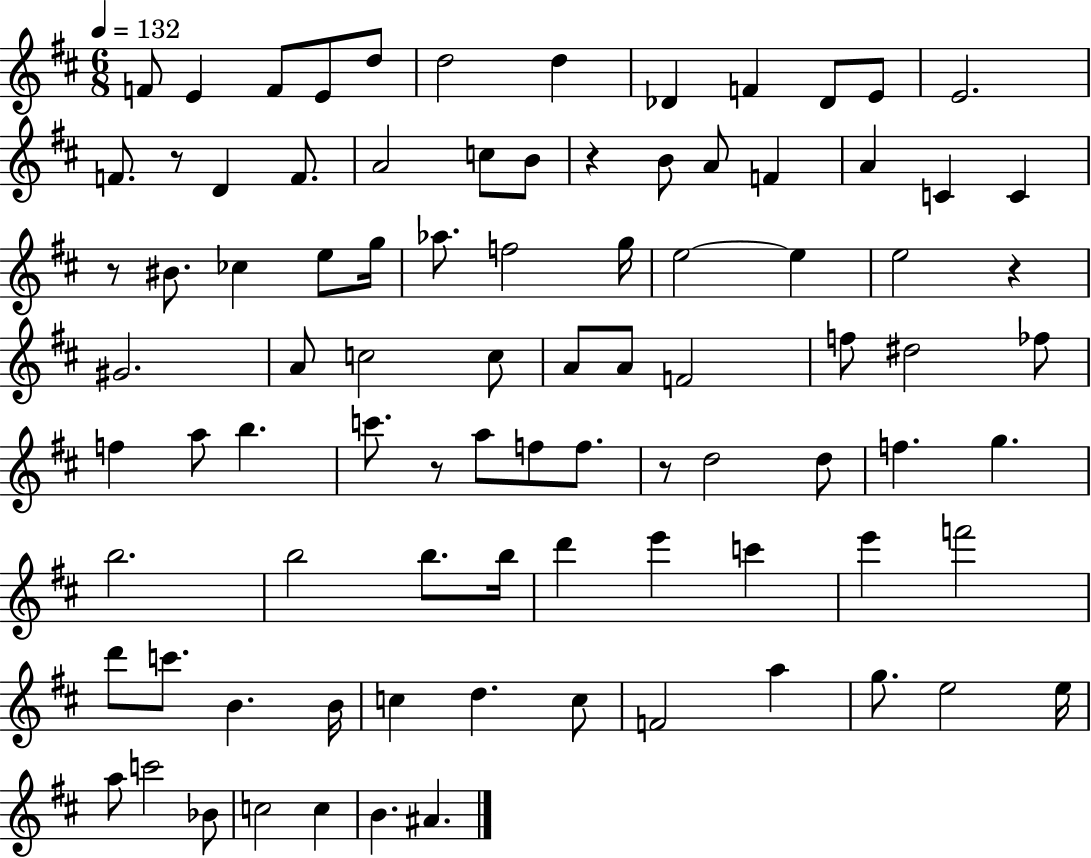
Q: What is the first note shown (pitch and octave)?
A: F4